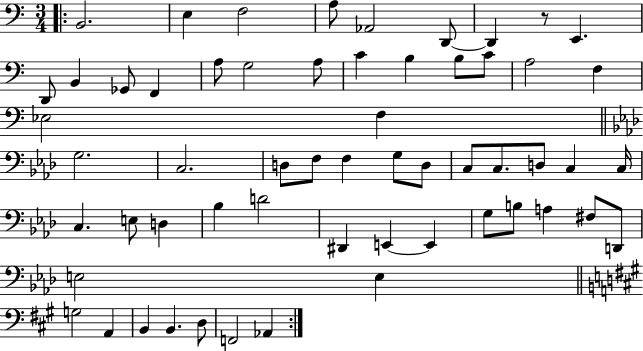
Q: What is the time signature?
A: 3/4